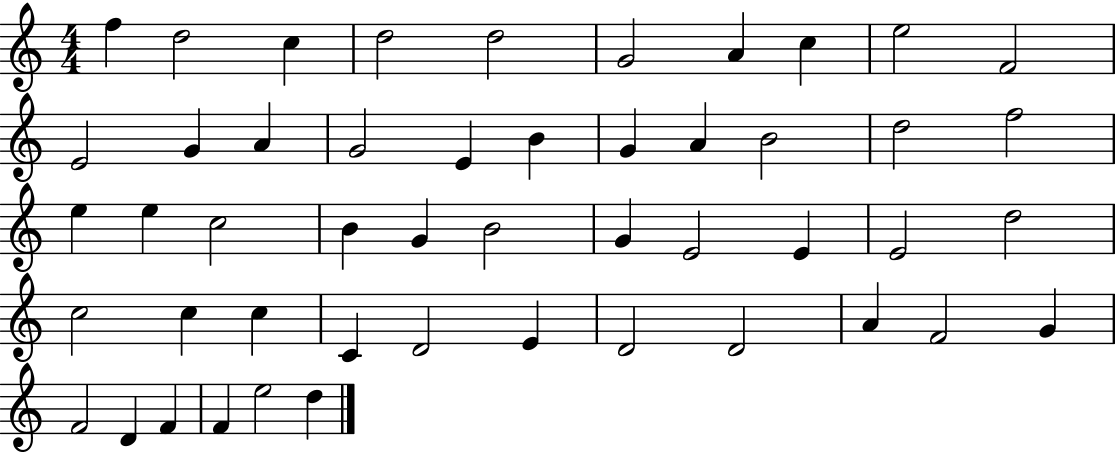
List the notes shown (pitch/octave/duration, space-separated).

F5/q D5/h C5/q D5/h D5/h G4/h A4/q C5/q E5/h F4/h E4/h G4/q A4/q G4/h E4/q B4/q G4/q A4/q B4/h D5/h F5/h E5/q E5/q C5/h B4/q G4/q B4/h G4/q E4/h E4/q E4/h D5/h C5/h C5/q C5/q C4/q D4/h E4/q D4/h D4/h A4/q F4/h G4/q F4/h D4/q F4/q F4/q E5/h D5/q